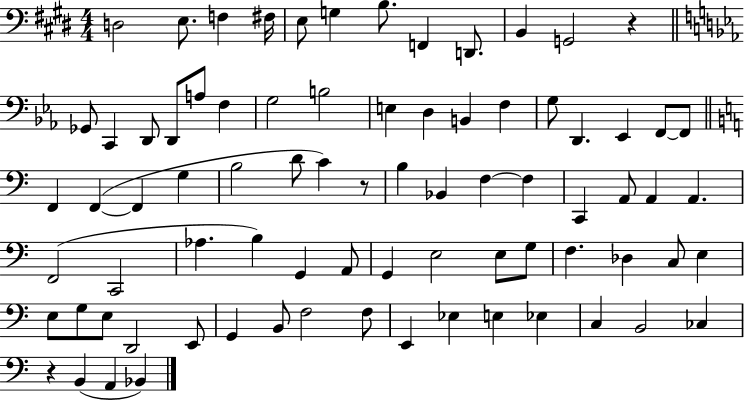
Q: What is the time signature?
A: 4/4